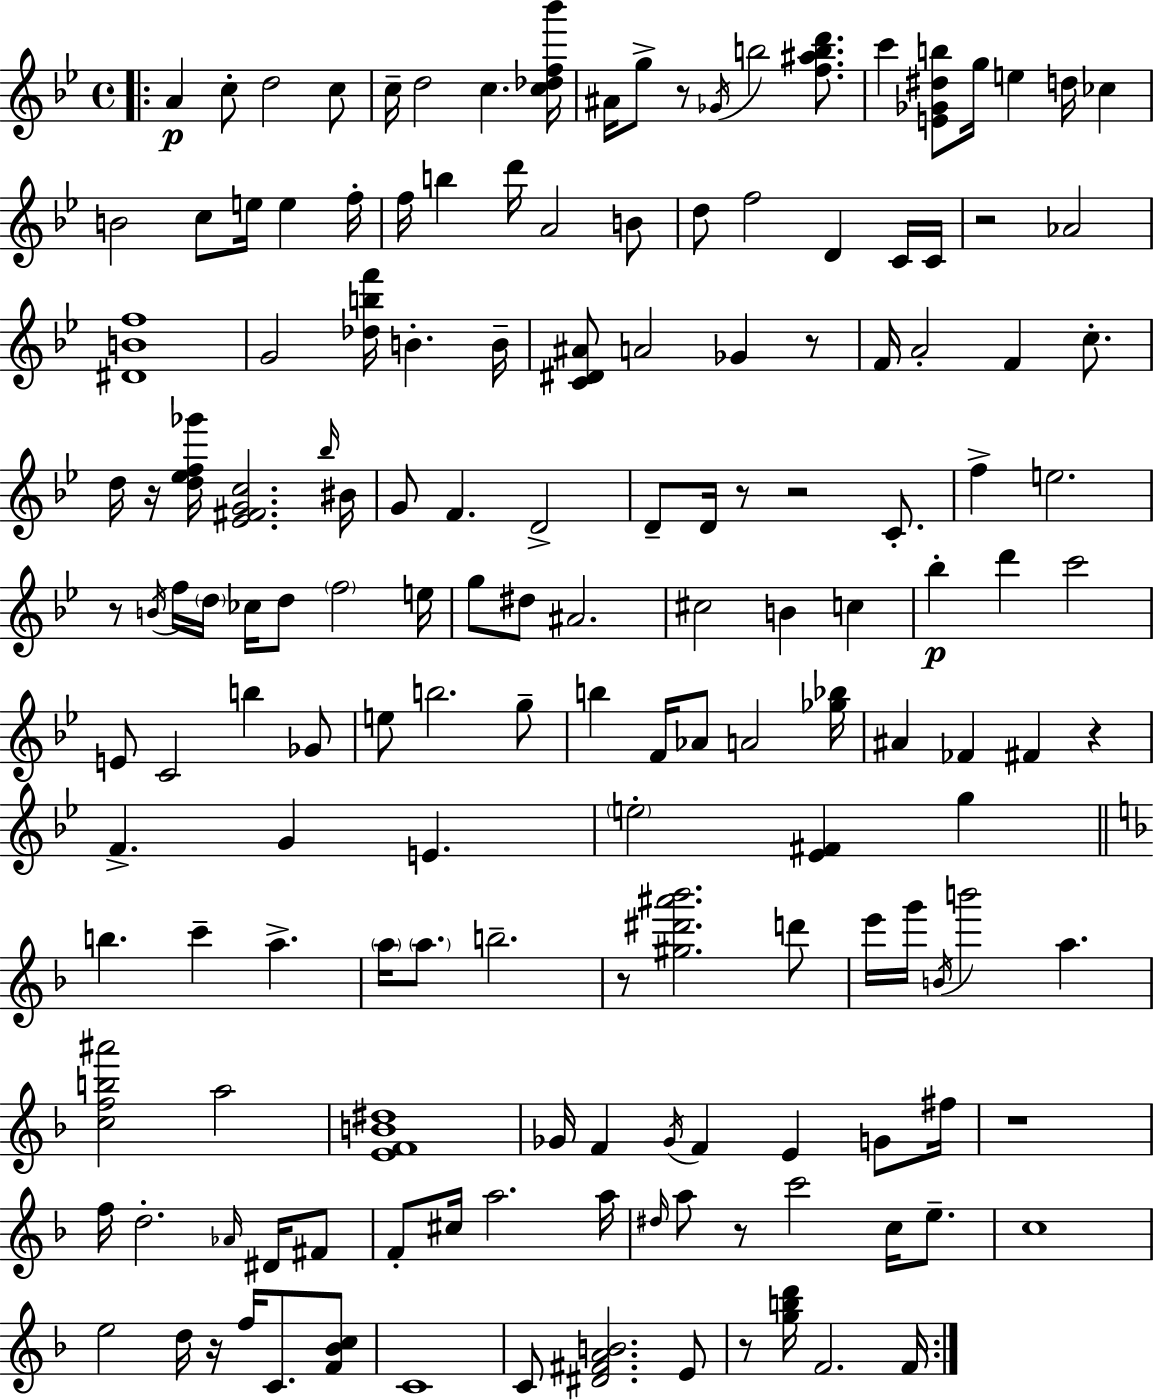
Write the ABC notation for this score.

X:1
T:
M:C
L:1/8
K:Gm
|: !p!A2 .c d4 c | !tenuto!c/2 d4 c3 [c_dfb']/2 | ^A/2 !accent!g z {/_G/2} =b4 [f^a=bd']3/2 | c'2 [=E_G^d=b] =g/2 =e2 =d/2 _c2 |
=B4 c =e/2 =e2 .f/2 | f/2 =b2 d'/2 A4 =B | d f4 D2 C/2 C/2 | z4 _A4 |
[^D=Bf]8 | G4 [_d=bf']/2 .=B3 !tenuto!=B/2 | [C^D^A] =A4 _G2 z | F/2 .A4 F2 .c3/2 |
d/2 z/2 [def_g']/2 [E^F=Gc]6 {b/2} ^B/2 | G F3 !accent!D4 | !tenuto!D D/2 z z4 .C3/2 | !accent!f2 =e6 |
z {/=B/2} f/2 d/2 _c/2 d f4 =e/2 | g ^d ^A6 | ^c4 =B2 =c2 | !p!.b2 d'2 c'4 |
=E C4 =b2 _G | =e =b6 !tenuto!g | =b2 F/2 _A =A4 [_g_b]/2 | ^A2 _F2 ^F2 z2 |
!accent!F3 G2 =E3 | .=e4 [_E^F]2 g2 ||
K:Dm
=b3 !tenuto!c'2 !accent!a3 | a/2 a3/2 !tenuto!=b6 | z [^g^d'^a'b']6 =d' | e'/2 g'/2 {/=B/2} =b'4 a3 |
[cf=b^a']4 =a4 | [EF=B^d]8 | _G/2 F2 {/_G/2} F2 E2 =G ^f/2 | z8 |
f/2 .d6 {_A/2} ^D/2 ^F | .F ^c/2 a6 a/2 | {^d/2} a z c'4 c/2 !tenuto!e3/2 | c8 |
e4 d/2 z/2 f/2 C3/2 [FBc] | C8 | C [^D^FA=B]6 E | z [g=bd']/2 F6 F/2 :|